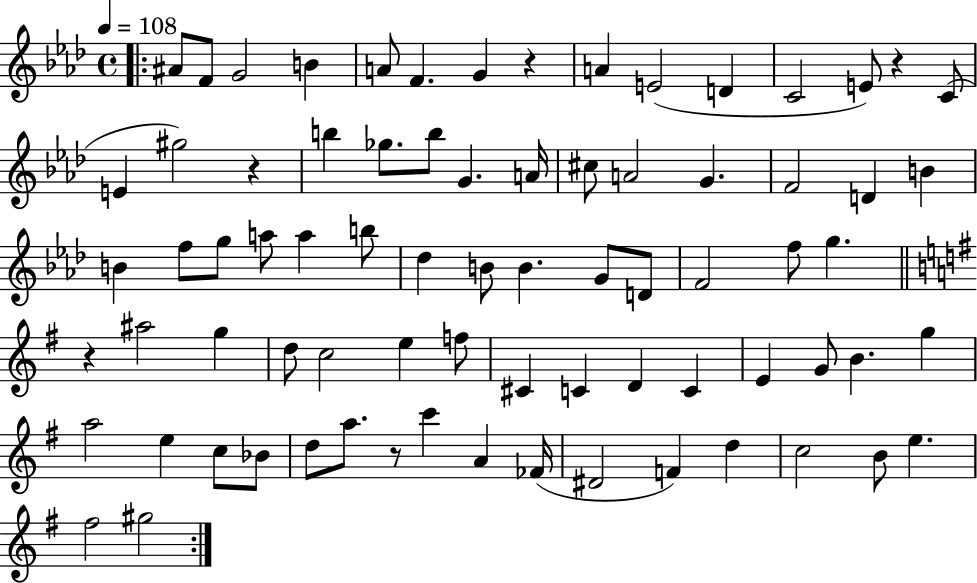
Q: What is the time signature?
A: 4/4